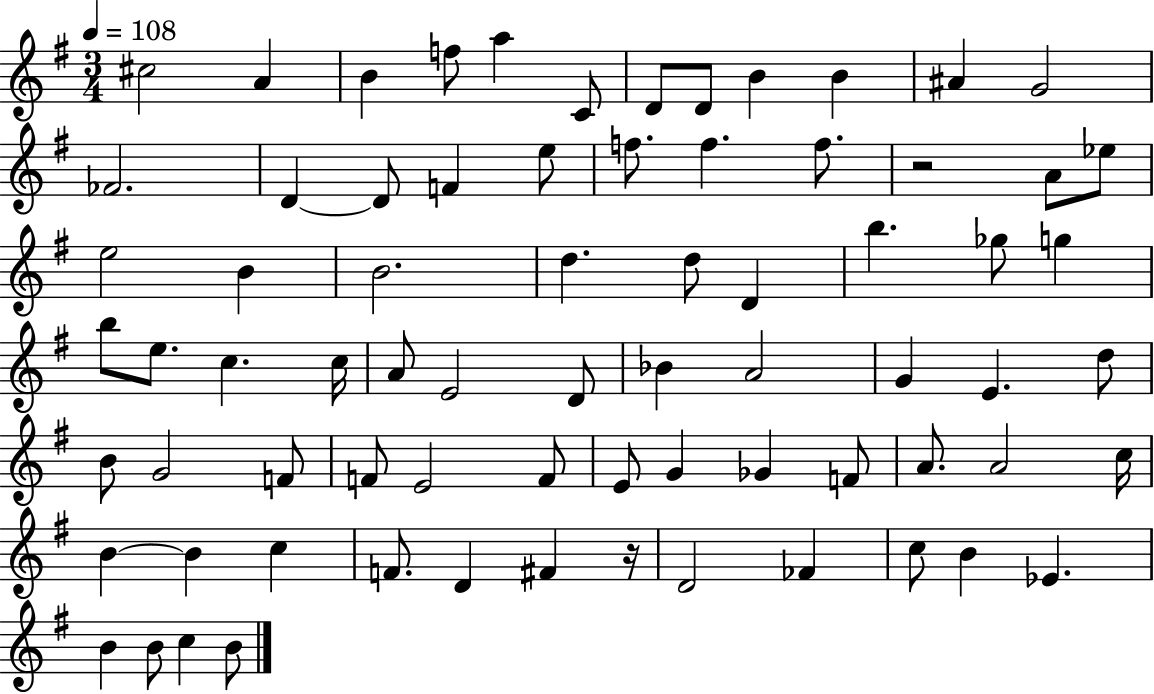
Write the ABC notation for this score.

X:1
T:
M:3/4
L:1/8
Q:1/4=108
K:G
^c4 A2 | B2 =f a2 C | D D B2 B2 | ^A2 G4 |
_F6 | D2- D =F2 e | =f3/2 =f3 =f3/2 | z4 A _e |
e4 B2 | B6 | d3 d D2 | b3 _g =g2 |
b e3/2 c3 c/2 | A E4 D | _B2 A4 | G2 E3 d |
B G4 =F | =F E4 =F | E G2 _G2 =F | A3/2 A4 c/2 |
B2- B2 c2 | =F3/2 D2 ^F2 z/2 | D4 _F2 | c B2 _E3 |
B2 B c2 B |]